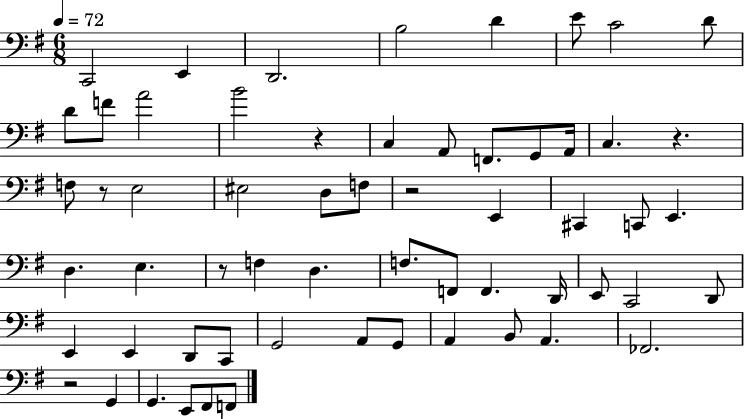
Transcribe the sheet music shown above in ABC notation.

X:1
T:
M:6/8
L:1/8
Q:1/4=72
K:G clef=bass
C,,4 E,,2 | D,,6 | B,4 D2 | E C4 D |
D =F A4 | B4 z2 | C,2 A,, =F,,3/2 G,, A,,/2 | C,3 z3 |
=F, z E,4 | ^E,4 D, =F, | z4 E,,2 | ^C,,2 =C,, E,,3 |
D,3 E,3 | z =F,2 D,3 | =F,3/2 =F,, =F,,3 D,,/2 | E,, C,,4 D,, |
E,,2 E,,2 D,, C,, | G,,4 A,, G,, | A,,2 B,, A,,3 | _F,,6 |
z4 G,,2 | G,,3 E,, F,, =F,, |]